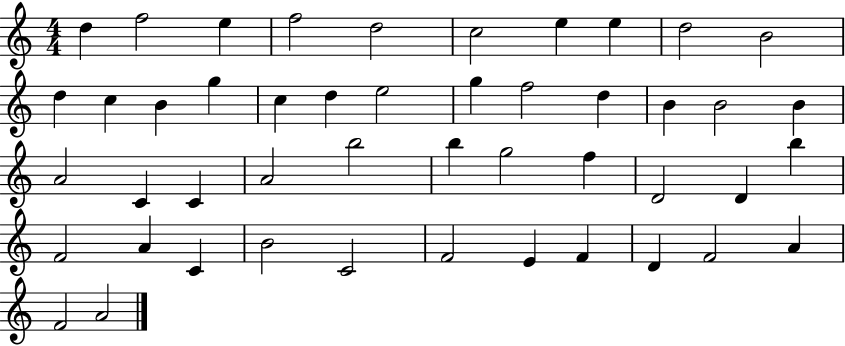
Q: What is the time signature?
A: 4/4